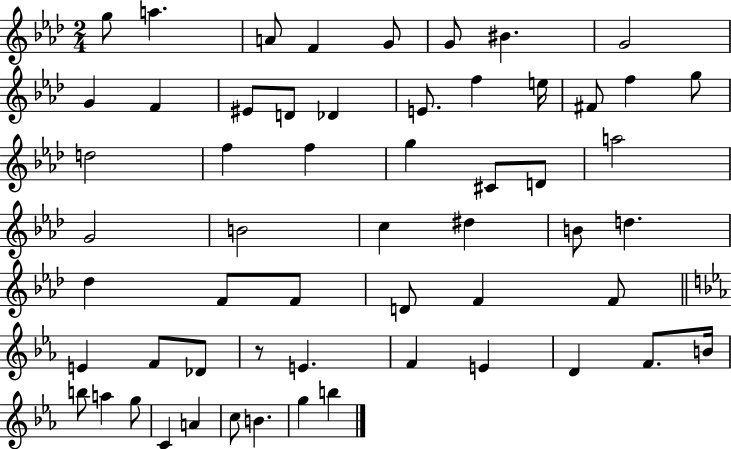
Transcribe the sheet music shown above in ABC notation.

X:1
T:
M:2/4
L:1/8
K:Ab
g =a3 | =A F2 G | G ^B3 | G4 |
G2 F2 | ^E =D _D2 | =E3/2 f2 =e/2 | ^F =f2 g |
=d4 | f2 f2 | g2 ^C =D | =a4 |
G4 | =B4 | c2 ^d2 | =B =d3 |
d2 F F | =D F2 F ||
K:Eb
=E2 F _D | z =E3 | F2 =E2 | D2 F3/2 =B/2 |
=b =a2 g | C2 =A2 | c =B3 | g2 =b2 |]